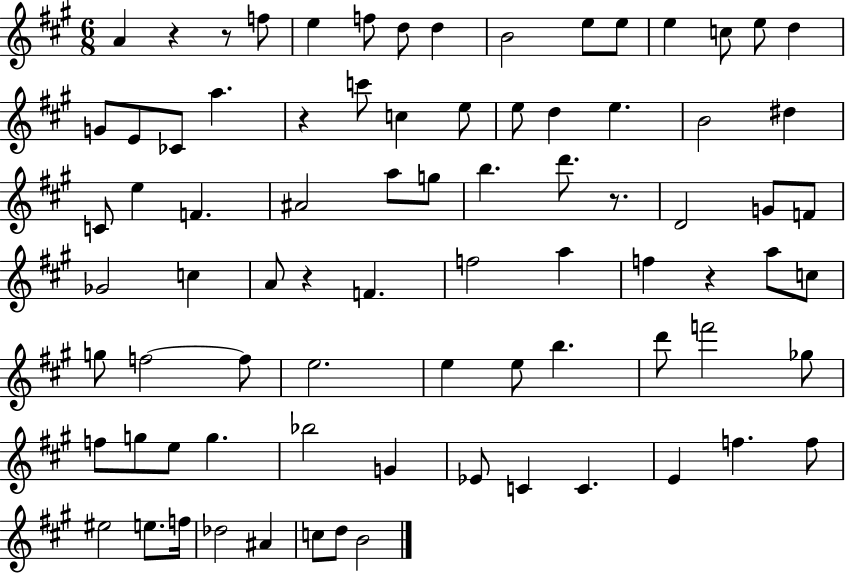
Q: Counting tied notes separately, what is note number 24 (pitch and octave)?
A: B4